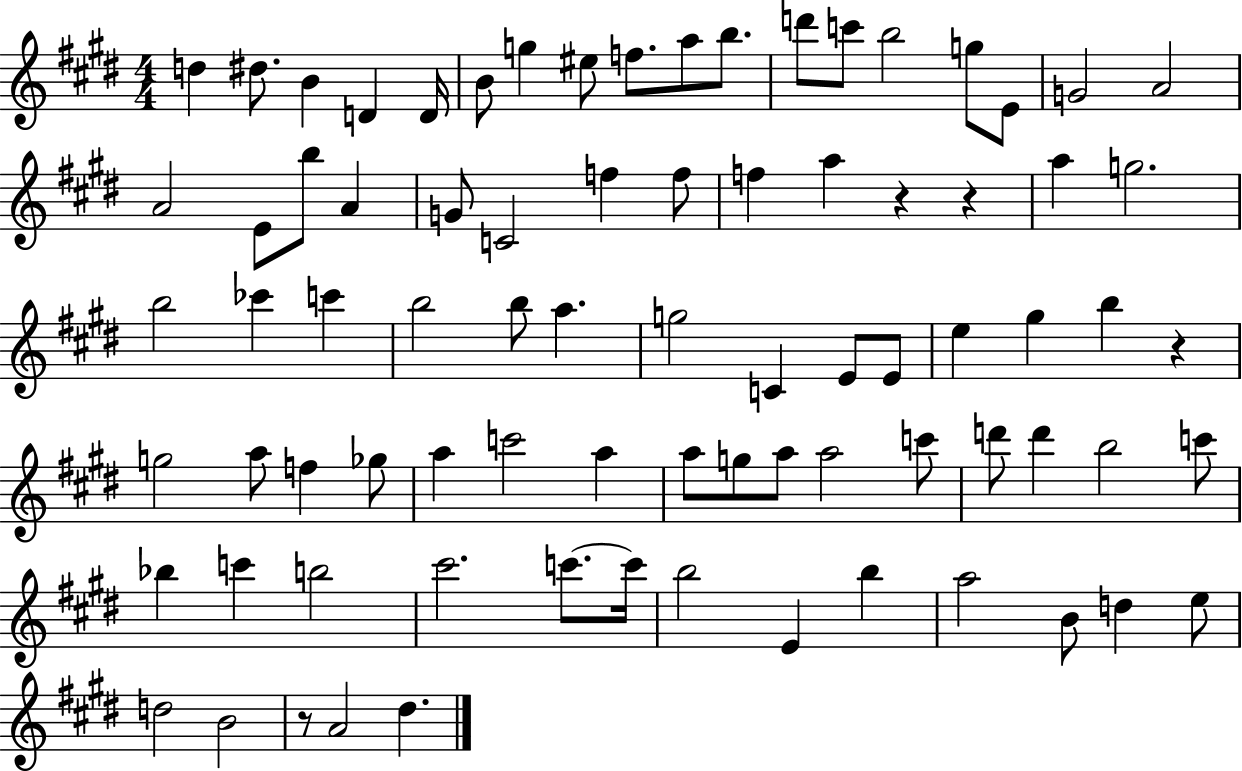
D5/q D#5/e. B4/q D4/q D4/s B4/e G5/q E#5/e F5/e. A5/e B5/e. D6/e C6/e B5/h G5/e E4/e G4/h A4/h A4/h E4/e B5/e A4/q G4/e C4/h F5/q F5/e F5/q A5/q R/q R/q A5/q G5/h. B5/h Cb6/q C6/q B5/h B5/e A5/q. G5/h C4/q E4/e E4/e E5/q G#5/q B5/q R/q G5/h A5/e F5/q Gb5/e A5/q C6/h A5/q A5/e G5/e A5/e A5/h C6/e D6/e D6/q B5/h C6/e Bb5/q C6/q B5/h C#6/h. C6/e. C6/s B5/h E4/q B5/q A5/h B4/e D5/q E5/e D5/h B4/h R/e A4/h D#5/q.